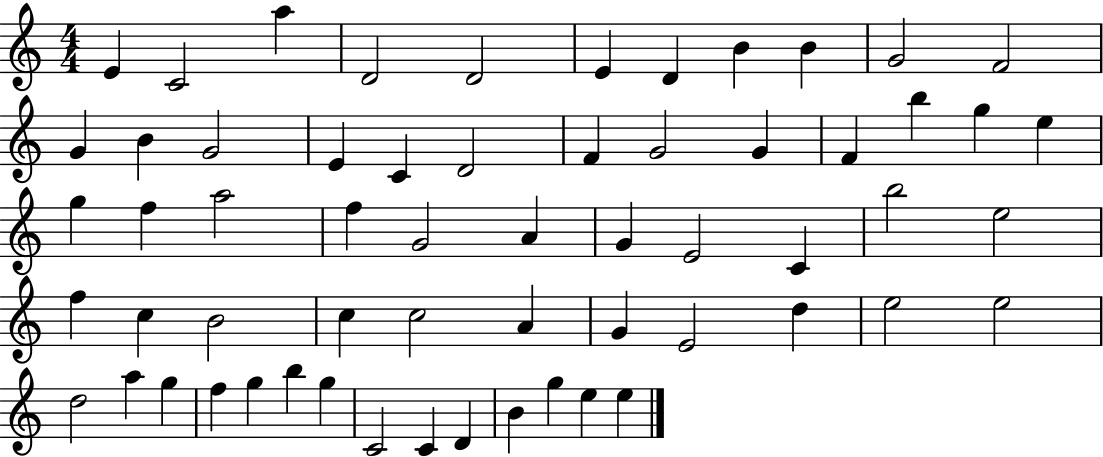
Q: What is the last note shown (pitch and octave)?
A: E5